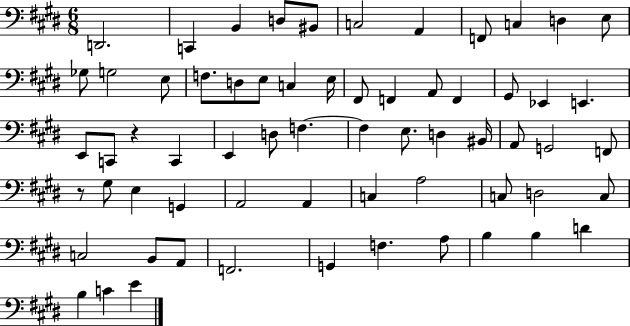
{
  \clef bass
  \numericTimeSignature
  \time 6/8
  \key e \major
  d,2. | c,4 b,4 d8 bis,8 | c2 a,4 | f,8 c4 d4 e8 | \break ges8 g2 e8 | f8. d8 e8 c4 e16 | fis,8 f,4 a,8 f,4 | gis,8 ees,4 e,4. | \break e,8 c,8 r4 c,4 | e,4 d8 f4.~ | f4 e8. d4 bis,16 | a,8 g,2 f,8 | \break r8 gis8 e4 g,4 | a,2 a,4 | c4 a2 | c8 d2 c8 | \break c2 b,8 a,8 | f,2. | g,4 f4. a8 | b4 b4 d'4 | \break b4 c'4 e'4 | \bar "|."
}